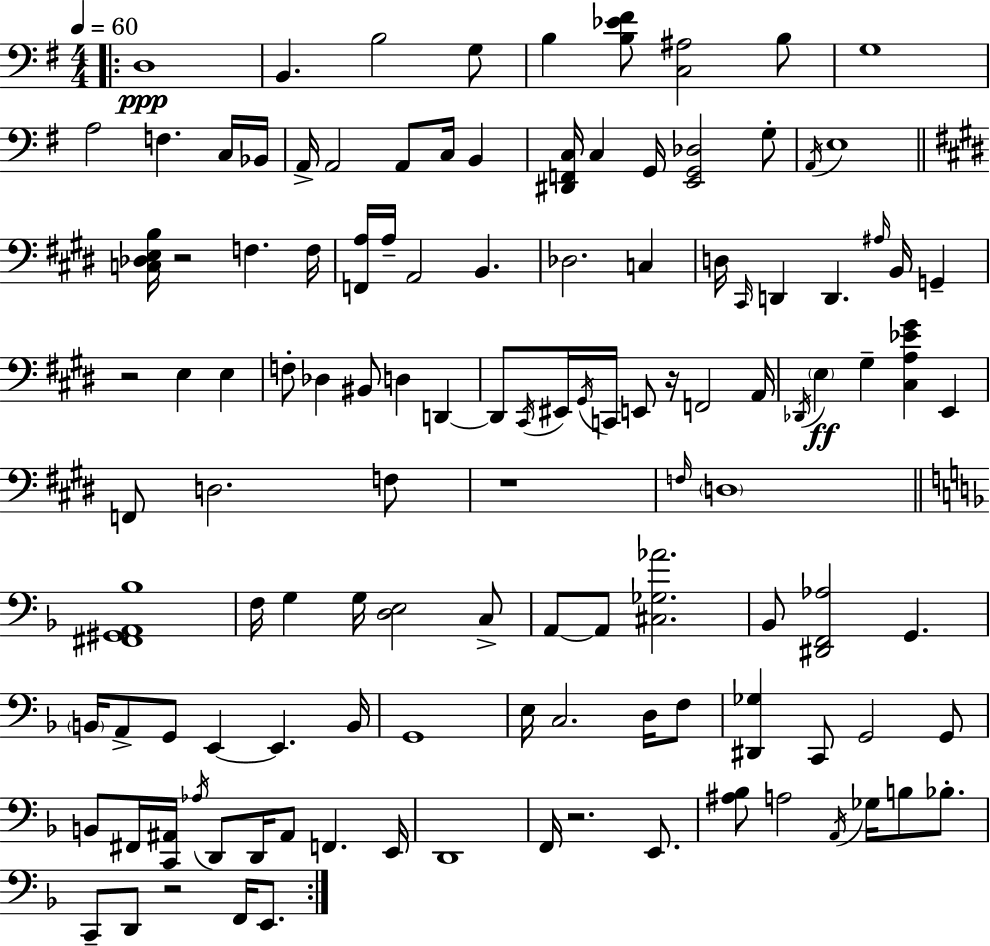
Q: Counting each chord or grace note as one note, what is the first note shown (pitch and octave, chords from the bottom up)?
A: D3